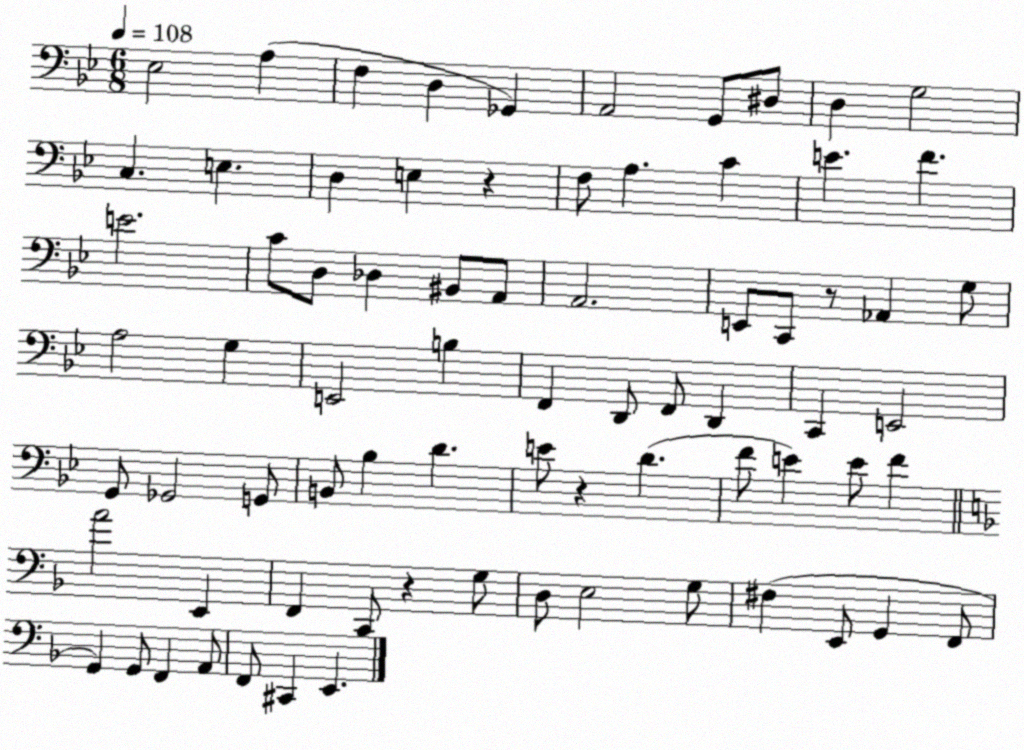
X:1
T:
M:6/8
L:1/8
Q:1/4=108
K:Bb clef=bass
E,4 (A,2 | F,2 D,2 _G,,2) | A,,4 G,, ^D, | D,2 G,4 |
C,3 =E,3 | D,2 =E,2 z2 | F, A,3 C2 | =E3 F3 |
=E6 | C D, _D,2 ^B,, A,, | A,,6 | =E,, C,, z _A,,2 G, |
A,4 G,2 | =E,,4 =B,2 | F,,2 D,, F,, D,,2 | C,,2 =E,,4 |
G,, _G,,4 =G,, | =B,, _B,2 D3 | =E z2 (D3 | F =E2) =E F2 ||
K:F clef=bass
A4 E,,2 | F,,2 C,, z2 G, | D, E,4 G, | (^F,2 E,, G,,2 =F,, |
G,,2) G,, F,,2 A,, | F,, ^C,,2 E,,3 |]